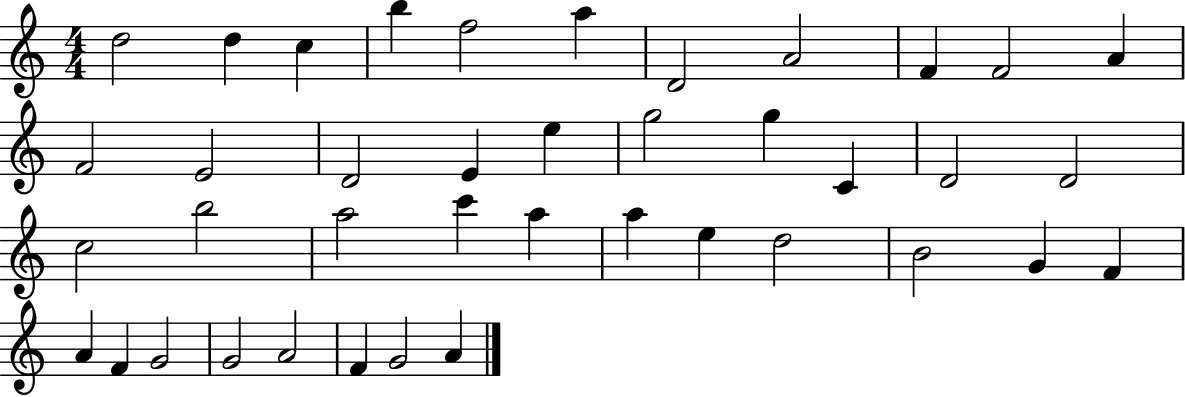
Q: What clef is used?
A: treble